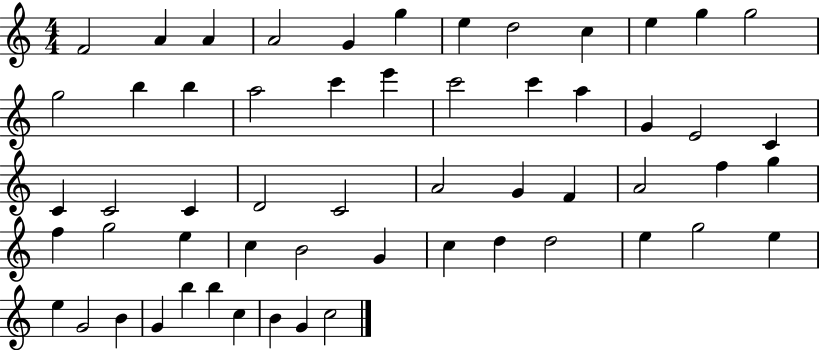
{
  \clef treble
  \numericTimeSignature
  \time 4/4
  \key c \major
  f'2 a'4 a'4 | a'2 g'4 g''4 | e''4 d''2 c''4 | e''4 g''4 g''2 | \break g''2 b''4 b''4 | a''2 c'''4 e'''4 | c'''2 c'''4 a''4 | g'4 e'2 c'4 | \break c'4 c'2 c'4 | d'2 c'2 | a'2 g'4 f'4 | a'2 f''4 g''4 | \break f''4 g''2 e''4 | c''4 b'2 g'4 | c''4 d''4 d''2 | e''4 g''2 e''4 | \break e''4 g'2 b'4 | g'4 b''4 b''4 c''4 | b'4 g'4 c''2 | \bar "|."
}